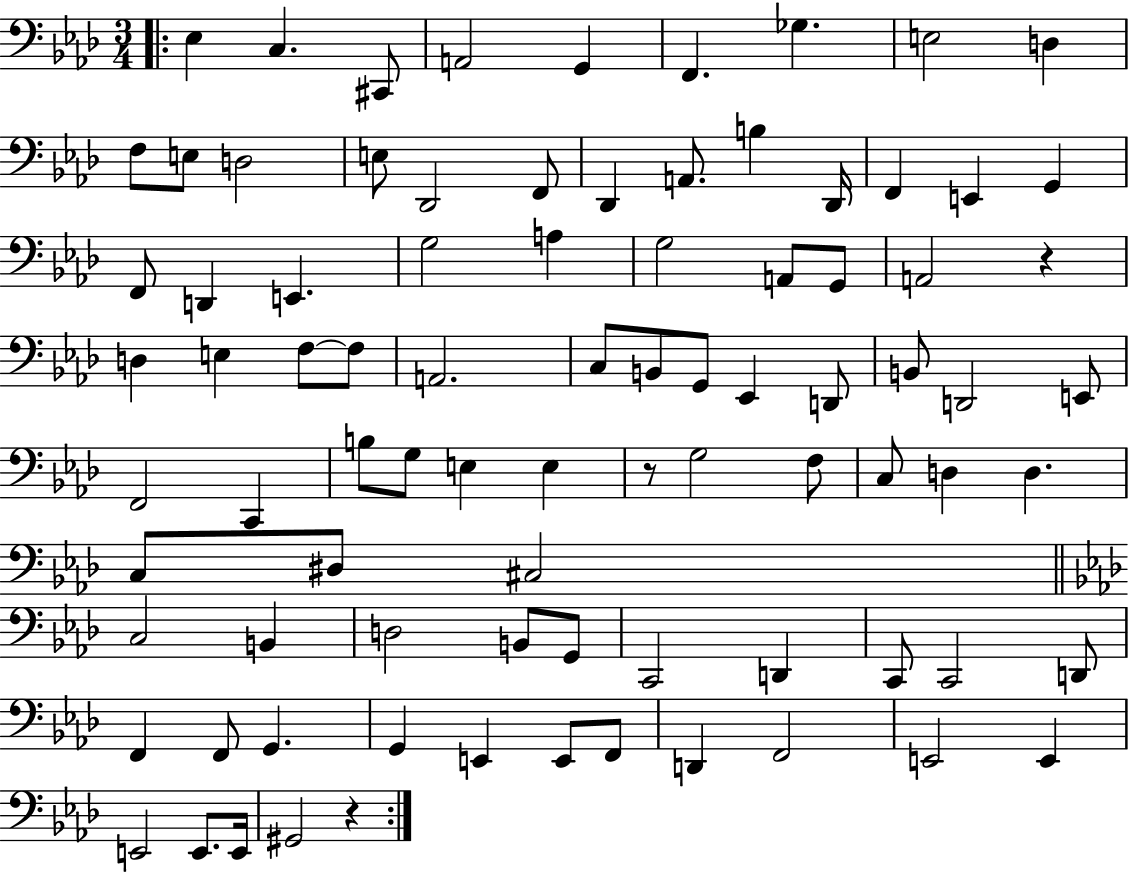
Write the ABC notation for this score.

X:1
T:
M:3/4
L:1/8
K:Ab clef=bass
|: E,2 C,3 ^C,, | =A,,4 G,,2 | F,,3 _G,3 | =E,4 =D,2 |
F, =E, =D,4 | =E, D,,4 F,, | D,,2 =A,,3/2 =B,2 D,,/2 | F,,2 =E,,2 G,,2 |
F,, =D,,2 =E,,3 | G,4 =A,2 | G,4 =A,, G,, | =A,,4 z2 |
=D,2 =E,2 F,- F, | =A,,6 | C, =B,, G,, E,,2 =D,, | =B,, =D,,4 =E,, |
F,,4 C,,2 | =B, G, =E,2 =E,2 | z G,4 F, | C, =D,2 =D,3 |
C, ^D, ^C,4 ||
K:Fm clef=bass
C,4 =B,,2 | =D,4 =B,, G,, | C,,4 =D,,2 | C,, C,,4 =D,, |
F,,2 F,, G,,3 | G,,2 =E,,2 =E,, F,, | =D,,2 F,,4 | =E,,4 =E,,2 |
=E,,4 =E,,3/2 =E,,/2 | ^G,,4 z2 :|